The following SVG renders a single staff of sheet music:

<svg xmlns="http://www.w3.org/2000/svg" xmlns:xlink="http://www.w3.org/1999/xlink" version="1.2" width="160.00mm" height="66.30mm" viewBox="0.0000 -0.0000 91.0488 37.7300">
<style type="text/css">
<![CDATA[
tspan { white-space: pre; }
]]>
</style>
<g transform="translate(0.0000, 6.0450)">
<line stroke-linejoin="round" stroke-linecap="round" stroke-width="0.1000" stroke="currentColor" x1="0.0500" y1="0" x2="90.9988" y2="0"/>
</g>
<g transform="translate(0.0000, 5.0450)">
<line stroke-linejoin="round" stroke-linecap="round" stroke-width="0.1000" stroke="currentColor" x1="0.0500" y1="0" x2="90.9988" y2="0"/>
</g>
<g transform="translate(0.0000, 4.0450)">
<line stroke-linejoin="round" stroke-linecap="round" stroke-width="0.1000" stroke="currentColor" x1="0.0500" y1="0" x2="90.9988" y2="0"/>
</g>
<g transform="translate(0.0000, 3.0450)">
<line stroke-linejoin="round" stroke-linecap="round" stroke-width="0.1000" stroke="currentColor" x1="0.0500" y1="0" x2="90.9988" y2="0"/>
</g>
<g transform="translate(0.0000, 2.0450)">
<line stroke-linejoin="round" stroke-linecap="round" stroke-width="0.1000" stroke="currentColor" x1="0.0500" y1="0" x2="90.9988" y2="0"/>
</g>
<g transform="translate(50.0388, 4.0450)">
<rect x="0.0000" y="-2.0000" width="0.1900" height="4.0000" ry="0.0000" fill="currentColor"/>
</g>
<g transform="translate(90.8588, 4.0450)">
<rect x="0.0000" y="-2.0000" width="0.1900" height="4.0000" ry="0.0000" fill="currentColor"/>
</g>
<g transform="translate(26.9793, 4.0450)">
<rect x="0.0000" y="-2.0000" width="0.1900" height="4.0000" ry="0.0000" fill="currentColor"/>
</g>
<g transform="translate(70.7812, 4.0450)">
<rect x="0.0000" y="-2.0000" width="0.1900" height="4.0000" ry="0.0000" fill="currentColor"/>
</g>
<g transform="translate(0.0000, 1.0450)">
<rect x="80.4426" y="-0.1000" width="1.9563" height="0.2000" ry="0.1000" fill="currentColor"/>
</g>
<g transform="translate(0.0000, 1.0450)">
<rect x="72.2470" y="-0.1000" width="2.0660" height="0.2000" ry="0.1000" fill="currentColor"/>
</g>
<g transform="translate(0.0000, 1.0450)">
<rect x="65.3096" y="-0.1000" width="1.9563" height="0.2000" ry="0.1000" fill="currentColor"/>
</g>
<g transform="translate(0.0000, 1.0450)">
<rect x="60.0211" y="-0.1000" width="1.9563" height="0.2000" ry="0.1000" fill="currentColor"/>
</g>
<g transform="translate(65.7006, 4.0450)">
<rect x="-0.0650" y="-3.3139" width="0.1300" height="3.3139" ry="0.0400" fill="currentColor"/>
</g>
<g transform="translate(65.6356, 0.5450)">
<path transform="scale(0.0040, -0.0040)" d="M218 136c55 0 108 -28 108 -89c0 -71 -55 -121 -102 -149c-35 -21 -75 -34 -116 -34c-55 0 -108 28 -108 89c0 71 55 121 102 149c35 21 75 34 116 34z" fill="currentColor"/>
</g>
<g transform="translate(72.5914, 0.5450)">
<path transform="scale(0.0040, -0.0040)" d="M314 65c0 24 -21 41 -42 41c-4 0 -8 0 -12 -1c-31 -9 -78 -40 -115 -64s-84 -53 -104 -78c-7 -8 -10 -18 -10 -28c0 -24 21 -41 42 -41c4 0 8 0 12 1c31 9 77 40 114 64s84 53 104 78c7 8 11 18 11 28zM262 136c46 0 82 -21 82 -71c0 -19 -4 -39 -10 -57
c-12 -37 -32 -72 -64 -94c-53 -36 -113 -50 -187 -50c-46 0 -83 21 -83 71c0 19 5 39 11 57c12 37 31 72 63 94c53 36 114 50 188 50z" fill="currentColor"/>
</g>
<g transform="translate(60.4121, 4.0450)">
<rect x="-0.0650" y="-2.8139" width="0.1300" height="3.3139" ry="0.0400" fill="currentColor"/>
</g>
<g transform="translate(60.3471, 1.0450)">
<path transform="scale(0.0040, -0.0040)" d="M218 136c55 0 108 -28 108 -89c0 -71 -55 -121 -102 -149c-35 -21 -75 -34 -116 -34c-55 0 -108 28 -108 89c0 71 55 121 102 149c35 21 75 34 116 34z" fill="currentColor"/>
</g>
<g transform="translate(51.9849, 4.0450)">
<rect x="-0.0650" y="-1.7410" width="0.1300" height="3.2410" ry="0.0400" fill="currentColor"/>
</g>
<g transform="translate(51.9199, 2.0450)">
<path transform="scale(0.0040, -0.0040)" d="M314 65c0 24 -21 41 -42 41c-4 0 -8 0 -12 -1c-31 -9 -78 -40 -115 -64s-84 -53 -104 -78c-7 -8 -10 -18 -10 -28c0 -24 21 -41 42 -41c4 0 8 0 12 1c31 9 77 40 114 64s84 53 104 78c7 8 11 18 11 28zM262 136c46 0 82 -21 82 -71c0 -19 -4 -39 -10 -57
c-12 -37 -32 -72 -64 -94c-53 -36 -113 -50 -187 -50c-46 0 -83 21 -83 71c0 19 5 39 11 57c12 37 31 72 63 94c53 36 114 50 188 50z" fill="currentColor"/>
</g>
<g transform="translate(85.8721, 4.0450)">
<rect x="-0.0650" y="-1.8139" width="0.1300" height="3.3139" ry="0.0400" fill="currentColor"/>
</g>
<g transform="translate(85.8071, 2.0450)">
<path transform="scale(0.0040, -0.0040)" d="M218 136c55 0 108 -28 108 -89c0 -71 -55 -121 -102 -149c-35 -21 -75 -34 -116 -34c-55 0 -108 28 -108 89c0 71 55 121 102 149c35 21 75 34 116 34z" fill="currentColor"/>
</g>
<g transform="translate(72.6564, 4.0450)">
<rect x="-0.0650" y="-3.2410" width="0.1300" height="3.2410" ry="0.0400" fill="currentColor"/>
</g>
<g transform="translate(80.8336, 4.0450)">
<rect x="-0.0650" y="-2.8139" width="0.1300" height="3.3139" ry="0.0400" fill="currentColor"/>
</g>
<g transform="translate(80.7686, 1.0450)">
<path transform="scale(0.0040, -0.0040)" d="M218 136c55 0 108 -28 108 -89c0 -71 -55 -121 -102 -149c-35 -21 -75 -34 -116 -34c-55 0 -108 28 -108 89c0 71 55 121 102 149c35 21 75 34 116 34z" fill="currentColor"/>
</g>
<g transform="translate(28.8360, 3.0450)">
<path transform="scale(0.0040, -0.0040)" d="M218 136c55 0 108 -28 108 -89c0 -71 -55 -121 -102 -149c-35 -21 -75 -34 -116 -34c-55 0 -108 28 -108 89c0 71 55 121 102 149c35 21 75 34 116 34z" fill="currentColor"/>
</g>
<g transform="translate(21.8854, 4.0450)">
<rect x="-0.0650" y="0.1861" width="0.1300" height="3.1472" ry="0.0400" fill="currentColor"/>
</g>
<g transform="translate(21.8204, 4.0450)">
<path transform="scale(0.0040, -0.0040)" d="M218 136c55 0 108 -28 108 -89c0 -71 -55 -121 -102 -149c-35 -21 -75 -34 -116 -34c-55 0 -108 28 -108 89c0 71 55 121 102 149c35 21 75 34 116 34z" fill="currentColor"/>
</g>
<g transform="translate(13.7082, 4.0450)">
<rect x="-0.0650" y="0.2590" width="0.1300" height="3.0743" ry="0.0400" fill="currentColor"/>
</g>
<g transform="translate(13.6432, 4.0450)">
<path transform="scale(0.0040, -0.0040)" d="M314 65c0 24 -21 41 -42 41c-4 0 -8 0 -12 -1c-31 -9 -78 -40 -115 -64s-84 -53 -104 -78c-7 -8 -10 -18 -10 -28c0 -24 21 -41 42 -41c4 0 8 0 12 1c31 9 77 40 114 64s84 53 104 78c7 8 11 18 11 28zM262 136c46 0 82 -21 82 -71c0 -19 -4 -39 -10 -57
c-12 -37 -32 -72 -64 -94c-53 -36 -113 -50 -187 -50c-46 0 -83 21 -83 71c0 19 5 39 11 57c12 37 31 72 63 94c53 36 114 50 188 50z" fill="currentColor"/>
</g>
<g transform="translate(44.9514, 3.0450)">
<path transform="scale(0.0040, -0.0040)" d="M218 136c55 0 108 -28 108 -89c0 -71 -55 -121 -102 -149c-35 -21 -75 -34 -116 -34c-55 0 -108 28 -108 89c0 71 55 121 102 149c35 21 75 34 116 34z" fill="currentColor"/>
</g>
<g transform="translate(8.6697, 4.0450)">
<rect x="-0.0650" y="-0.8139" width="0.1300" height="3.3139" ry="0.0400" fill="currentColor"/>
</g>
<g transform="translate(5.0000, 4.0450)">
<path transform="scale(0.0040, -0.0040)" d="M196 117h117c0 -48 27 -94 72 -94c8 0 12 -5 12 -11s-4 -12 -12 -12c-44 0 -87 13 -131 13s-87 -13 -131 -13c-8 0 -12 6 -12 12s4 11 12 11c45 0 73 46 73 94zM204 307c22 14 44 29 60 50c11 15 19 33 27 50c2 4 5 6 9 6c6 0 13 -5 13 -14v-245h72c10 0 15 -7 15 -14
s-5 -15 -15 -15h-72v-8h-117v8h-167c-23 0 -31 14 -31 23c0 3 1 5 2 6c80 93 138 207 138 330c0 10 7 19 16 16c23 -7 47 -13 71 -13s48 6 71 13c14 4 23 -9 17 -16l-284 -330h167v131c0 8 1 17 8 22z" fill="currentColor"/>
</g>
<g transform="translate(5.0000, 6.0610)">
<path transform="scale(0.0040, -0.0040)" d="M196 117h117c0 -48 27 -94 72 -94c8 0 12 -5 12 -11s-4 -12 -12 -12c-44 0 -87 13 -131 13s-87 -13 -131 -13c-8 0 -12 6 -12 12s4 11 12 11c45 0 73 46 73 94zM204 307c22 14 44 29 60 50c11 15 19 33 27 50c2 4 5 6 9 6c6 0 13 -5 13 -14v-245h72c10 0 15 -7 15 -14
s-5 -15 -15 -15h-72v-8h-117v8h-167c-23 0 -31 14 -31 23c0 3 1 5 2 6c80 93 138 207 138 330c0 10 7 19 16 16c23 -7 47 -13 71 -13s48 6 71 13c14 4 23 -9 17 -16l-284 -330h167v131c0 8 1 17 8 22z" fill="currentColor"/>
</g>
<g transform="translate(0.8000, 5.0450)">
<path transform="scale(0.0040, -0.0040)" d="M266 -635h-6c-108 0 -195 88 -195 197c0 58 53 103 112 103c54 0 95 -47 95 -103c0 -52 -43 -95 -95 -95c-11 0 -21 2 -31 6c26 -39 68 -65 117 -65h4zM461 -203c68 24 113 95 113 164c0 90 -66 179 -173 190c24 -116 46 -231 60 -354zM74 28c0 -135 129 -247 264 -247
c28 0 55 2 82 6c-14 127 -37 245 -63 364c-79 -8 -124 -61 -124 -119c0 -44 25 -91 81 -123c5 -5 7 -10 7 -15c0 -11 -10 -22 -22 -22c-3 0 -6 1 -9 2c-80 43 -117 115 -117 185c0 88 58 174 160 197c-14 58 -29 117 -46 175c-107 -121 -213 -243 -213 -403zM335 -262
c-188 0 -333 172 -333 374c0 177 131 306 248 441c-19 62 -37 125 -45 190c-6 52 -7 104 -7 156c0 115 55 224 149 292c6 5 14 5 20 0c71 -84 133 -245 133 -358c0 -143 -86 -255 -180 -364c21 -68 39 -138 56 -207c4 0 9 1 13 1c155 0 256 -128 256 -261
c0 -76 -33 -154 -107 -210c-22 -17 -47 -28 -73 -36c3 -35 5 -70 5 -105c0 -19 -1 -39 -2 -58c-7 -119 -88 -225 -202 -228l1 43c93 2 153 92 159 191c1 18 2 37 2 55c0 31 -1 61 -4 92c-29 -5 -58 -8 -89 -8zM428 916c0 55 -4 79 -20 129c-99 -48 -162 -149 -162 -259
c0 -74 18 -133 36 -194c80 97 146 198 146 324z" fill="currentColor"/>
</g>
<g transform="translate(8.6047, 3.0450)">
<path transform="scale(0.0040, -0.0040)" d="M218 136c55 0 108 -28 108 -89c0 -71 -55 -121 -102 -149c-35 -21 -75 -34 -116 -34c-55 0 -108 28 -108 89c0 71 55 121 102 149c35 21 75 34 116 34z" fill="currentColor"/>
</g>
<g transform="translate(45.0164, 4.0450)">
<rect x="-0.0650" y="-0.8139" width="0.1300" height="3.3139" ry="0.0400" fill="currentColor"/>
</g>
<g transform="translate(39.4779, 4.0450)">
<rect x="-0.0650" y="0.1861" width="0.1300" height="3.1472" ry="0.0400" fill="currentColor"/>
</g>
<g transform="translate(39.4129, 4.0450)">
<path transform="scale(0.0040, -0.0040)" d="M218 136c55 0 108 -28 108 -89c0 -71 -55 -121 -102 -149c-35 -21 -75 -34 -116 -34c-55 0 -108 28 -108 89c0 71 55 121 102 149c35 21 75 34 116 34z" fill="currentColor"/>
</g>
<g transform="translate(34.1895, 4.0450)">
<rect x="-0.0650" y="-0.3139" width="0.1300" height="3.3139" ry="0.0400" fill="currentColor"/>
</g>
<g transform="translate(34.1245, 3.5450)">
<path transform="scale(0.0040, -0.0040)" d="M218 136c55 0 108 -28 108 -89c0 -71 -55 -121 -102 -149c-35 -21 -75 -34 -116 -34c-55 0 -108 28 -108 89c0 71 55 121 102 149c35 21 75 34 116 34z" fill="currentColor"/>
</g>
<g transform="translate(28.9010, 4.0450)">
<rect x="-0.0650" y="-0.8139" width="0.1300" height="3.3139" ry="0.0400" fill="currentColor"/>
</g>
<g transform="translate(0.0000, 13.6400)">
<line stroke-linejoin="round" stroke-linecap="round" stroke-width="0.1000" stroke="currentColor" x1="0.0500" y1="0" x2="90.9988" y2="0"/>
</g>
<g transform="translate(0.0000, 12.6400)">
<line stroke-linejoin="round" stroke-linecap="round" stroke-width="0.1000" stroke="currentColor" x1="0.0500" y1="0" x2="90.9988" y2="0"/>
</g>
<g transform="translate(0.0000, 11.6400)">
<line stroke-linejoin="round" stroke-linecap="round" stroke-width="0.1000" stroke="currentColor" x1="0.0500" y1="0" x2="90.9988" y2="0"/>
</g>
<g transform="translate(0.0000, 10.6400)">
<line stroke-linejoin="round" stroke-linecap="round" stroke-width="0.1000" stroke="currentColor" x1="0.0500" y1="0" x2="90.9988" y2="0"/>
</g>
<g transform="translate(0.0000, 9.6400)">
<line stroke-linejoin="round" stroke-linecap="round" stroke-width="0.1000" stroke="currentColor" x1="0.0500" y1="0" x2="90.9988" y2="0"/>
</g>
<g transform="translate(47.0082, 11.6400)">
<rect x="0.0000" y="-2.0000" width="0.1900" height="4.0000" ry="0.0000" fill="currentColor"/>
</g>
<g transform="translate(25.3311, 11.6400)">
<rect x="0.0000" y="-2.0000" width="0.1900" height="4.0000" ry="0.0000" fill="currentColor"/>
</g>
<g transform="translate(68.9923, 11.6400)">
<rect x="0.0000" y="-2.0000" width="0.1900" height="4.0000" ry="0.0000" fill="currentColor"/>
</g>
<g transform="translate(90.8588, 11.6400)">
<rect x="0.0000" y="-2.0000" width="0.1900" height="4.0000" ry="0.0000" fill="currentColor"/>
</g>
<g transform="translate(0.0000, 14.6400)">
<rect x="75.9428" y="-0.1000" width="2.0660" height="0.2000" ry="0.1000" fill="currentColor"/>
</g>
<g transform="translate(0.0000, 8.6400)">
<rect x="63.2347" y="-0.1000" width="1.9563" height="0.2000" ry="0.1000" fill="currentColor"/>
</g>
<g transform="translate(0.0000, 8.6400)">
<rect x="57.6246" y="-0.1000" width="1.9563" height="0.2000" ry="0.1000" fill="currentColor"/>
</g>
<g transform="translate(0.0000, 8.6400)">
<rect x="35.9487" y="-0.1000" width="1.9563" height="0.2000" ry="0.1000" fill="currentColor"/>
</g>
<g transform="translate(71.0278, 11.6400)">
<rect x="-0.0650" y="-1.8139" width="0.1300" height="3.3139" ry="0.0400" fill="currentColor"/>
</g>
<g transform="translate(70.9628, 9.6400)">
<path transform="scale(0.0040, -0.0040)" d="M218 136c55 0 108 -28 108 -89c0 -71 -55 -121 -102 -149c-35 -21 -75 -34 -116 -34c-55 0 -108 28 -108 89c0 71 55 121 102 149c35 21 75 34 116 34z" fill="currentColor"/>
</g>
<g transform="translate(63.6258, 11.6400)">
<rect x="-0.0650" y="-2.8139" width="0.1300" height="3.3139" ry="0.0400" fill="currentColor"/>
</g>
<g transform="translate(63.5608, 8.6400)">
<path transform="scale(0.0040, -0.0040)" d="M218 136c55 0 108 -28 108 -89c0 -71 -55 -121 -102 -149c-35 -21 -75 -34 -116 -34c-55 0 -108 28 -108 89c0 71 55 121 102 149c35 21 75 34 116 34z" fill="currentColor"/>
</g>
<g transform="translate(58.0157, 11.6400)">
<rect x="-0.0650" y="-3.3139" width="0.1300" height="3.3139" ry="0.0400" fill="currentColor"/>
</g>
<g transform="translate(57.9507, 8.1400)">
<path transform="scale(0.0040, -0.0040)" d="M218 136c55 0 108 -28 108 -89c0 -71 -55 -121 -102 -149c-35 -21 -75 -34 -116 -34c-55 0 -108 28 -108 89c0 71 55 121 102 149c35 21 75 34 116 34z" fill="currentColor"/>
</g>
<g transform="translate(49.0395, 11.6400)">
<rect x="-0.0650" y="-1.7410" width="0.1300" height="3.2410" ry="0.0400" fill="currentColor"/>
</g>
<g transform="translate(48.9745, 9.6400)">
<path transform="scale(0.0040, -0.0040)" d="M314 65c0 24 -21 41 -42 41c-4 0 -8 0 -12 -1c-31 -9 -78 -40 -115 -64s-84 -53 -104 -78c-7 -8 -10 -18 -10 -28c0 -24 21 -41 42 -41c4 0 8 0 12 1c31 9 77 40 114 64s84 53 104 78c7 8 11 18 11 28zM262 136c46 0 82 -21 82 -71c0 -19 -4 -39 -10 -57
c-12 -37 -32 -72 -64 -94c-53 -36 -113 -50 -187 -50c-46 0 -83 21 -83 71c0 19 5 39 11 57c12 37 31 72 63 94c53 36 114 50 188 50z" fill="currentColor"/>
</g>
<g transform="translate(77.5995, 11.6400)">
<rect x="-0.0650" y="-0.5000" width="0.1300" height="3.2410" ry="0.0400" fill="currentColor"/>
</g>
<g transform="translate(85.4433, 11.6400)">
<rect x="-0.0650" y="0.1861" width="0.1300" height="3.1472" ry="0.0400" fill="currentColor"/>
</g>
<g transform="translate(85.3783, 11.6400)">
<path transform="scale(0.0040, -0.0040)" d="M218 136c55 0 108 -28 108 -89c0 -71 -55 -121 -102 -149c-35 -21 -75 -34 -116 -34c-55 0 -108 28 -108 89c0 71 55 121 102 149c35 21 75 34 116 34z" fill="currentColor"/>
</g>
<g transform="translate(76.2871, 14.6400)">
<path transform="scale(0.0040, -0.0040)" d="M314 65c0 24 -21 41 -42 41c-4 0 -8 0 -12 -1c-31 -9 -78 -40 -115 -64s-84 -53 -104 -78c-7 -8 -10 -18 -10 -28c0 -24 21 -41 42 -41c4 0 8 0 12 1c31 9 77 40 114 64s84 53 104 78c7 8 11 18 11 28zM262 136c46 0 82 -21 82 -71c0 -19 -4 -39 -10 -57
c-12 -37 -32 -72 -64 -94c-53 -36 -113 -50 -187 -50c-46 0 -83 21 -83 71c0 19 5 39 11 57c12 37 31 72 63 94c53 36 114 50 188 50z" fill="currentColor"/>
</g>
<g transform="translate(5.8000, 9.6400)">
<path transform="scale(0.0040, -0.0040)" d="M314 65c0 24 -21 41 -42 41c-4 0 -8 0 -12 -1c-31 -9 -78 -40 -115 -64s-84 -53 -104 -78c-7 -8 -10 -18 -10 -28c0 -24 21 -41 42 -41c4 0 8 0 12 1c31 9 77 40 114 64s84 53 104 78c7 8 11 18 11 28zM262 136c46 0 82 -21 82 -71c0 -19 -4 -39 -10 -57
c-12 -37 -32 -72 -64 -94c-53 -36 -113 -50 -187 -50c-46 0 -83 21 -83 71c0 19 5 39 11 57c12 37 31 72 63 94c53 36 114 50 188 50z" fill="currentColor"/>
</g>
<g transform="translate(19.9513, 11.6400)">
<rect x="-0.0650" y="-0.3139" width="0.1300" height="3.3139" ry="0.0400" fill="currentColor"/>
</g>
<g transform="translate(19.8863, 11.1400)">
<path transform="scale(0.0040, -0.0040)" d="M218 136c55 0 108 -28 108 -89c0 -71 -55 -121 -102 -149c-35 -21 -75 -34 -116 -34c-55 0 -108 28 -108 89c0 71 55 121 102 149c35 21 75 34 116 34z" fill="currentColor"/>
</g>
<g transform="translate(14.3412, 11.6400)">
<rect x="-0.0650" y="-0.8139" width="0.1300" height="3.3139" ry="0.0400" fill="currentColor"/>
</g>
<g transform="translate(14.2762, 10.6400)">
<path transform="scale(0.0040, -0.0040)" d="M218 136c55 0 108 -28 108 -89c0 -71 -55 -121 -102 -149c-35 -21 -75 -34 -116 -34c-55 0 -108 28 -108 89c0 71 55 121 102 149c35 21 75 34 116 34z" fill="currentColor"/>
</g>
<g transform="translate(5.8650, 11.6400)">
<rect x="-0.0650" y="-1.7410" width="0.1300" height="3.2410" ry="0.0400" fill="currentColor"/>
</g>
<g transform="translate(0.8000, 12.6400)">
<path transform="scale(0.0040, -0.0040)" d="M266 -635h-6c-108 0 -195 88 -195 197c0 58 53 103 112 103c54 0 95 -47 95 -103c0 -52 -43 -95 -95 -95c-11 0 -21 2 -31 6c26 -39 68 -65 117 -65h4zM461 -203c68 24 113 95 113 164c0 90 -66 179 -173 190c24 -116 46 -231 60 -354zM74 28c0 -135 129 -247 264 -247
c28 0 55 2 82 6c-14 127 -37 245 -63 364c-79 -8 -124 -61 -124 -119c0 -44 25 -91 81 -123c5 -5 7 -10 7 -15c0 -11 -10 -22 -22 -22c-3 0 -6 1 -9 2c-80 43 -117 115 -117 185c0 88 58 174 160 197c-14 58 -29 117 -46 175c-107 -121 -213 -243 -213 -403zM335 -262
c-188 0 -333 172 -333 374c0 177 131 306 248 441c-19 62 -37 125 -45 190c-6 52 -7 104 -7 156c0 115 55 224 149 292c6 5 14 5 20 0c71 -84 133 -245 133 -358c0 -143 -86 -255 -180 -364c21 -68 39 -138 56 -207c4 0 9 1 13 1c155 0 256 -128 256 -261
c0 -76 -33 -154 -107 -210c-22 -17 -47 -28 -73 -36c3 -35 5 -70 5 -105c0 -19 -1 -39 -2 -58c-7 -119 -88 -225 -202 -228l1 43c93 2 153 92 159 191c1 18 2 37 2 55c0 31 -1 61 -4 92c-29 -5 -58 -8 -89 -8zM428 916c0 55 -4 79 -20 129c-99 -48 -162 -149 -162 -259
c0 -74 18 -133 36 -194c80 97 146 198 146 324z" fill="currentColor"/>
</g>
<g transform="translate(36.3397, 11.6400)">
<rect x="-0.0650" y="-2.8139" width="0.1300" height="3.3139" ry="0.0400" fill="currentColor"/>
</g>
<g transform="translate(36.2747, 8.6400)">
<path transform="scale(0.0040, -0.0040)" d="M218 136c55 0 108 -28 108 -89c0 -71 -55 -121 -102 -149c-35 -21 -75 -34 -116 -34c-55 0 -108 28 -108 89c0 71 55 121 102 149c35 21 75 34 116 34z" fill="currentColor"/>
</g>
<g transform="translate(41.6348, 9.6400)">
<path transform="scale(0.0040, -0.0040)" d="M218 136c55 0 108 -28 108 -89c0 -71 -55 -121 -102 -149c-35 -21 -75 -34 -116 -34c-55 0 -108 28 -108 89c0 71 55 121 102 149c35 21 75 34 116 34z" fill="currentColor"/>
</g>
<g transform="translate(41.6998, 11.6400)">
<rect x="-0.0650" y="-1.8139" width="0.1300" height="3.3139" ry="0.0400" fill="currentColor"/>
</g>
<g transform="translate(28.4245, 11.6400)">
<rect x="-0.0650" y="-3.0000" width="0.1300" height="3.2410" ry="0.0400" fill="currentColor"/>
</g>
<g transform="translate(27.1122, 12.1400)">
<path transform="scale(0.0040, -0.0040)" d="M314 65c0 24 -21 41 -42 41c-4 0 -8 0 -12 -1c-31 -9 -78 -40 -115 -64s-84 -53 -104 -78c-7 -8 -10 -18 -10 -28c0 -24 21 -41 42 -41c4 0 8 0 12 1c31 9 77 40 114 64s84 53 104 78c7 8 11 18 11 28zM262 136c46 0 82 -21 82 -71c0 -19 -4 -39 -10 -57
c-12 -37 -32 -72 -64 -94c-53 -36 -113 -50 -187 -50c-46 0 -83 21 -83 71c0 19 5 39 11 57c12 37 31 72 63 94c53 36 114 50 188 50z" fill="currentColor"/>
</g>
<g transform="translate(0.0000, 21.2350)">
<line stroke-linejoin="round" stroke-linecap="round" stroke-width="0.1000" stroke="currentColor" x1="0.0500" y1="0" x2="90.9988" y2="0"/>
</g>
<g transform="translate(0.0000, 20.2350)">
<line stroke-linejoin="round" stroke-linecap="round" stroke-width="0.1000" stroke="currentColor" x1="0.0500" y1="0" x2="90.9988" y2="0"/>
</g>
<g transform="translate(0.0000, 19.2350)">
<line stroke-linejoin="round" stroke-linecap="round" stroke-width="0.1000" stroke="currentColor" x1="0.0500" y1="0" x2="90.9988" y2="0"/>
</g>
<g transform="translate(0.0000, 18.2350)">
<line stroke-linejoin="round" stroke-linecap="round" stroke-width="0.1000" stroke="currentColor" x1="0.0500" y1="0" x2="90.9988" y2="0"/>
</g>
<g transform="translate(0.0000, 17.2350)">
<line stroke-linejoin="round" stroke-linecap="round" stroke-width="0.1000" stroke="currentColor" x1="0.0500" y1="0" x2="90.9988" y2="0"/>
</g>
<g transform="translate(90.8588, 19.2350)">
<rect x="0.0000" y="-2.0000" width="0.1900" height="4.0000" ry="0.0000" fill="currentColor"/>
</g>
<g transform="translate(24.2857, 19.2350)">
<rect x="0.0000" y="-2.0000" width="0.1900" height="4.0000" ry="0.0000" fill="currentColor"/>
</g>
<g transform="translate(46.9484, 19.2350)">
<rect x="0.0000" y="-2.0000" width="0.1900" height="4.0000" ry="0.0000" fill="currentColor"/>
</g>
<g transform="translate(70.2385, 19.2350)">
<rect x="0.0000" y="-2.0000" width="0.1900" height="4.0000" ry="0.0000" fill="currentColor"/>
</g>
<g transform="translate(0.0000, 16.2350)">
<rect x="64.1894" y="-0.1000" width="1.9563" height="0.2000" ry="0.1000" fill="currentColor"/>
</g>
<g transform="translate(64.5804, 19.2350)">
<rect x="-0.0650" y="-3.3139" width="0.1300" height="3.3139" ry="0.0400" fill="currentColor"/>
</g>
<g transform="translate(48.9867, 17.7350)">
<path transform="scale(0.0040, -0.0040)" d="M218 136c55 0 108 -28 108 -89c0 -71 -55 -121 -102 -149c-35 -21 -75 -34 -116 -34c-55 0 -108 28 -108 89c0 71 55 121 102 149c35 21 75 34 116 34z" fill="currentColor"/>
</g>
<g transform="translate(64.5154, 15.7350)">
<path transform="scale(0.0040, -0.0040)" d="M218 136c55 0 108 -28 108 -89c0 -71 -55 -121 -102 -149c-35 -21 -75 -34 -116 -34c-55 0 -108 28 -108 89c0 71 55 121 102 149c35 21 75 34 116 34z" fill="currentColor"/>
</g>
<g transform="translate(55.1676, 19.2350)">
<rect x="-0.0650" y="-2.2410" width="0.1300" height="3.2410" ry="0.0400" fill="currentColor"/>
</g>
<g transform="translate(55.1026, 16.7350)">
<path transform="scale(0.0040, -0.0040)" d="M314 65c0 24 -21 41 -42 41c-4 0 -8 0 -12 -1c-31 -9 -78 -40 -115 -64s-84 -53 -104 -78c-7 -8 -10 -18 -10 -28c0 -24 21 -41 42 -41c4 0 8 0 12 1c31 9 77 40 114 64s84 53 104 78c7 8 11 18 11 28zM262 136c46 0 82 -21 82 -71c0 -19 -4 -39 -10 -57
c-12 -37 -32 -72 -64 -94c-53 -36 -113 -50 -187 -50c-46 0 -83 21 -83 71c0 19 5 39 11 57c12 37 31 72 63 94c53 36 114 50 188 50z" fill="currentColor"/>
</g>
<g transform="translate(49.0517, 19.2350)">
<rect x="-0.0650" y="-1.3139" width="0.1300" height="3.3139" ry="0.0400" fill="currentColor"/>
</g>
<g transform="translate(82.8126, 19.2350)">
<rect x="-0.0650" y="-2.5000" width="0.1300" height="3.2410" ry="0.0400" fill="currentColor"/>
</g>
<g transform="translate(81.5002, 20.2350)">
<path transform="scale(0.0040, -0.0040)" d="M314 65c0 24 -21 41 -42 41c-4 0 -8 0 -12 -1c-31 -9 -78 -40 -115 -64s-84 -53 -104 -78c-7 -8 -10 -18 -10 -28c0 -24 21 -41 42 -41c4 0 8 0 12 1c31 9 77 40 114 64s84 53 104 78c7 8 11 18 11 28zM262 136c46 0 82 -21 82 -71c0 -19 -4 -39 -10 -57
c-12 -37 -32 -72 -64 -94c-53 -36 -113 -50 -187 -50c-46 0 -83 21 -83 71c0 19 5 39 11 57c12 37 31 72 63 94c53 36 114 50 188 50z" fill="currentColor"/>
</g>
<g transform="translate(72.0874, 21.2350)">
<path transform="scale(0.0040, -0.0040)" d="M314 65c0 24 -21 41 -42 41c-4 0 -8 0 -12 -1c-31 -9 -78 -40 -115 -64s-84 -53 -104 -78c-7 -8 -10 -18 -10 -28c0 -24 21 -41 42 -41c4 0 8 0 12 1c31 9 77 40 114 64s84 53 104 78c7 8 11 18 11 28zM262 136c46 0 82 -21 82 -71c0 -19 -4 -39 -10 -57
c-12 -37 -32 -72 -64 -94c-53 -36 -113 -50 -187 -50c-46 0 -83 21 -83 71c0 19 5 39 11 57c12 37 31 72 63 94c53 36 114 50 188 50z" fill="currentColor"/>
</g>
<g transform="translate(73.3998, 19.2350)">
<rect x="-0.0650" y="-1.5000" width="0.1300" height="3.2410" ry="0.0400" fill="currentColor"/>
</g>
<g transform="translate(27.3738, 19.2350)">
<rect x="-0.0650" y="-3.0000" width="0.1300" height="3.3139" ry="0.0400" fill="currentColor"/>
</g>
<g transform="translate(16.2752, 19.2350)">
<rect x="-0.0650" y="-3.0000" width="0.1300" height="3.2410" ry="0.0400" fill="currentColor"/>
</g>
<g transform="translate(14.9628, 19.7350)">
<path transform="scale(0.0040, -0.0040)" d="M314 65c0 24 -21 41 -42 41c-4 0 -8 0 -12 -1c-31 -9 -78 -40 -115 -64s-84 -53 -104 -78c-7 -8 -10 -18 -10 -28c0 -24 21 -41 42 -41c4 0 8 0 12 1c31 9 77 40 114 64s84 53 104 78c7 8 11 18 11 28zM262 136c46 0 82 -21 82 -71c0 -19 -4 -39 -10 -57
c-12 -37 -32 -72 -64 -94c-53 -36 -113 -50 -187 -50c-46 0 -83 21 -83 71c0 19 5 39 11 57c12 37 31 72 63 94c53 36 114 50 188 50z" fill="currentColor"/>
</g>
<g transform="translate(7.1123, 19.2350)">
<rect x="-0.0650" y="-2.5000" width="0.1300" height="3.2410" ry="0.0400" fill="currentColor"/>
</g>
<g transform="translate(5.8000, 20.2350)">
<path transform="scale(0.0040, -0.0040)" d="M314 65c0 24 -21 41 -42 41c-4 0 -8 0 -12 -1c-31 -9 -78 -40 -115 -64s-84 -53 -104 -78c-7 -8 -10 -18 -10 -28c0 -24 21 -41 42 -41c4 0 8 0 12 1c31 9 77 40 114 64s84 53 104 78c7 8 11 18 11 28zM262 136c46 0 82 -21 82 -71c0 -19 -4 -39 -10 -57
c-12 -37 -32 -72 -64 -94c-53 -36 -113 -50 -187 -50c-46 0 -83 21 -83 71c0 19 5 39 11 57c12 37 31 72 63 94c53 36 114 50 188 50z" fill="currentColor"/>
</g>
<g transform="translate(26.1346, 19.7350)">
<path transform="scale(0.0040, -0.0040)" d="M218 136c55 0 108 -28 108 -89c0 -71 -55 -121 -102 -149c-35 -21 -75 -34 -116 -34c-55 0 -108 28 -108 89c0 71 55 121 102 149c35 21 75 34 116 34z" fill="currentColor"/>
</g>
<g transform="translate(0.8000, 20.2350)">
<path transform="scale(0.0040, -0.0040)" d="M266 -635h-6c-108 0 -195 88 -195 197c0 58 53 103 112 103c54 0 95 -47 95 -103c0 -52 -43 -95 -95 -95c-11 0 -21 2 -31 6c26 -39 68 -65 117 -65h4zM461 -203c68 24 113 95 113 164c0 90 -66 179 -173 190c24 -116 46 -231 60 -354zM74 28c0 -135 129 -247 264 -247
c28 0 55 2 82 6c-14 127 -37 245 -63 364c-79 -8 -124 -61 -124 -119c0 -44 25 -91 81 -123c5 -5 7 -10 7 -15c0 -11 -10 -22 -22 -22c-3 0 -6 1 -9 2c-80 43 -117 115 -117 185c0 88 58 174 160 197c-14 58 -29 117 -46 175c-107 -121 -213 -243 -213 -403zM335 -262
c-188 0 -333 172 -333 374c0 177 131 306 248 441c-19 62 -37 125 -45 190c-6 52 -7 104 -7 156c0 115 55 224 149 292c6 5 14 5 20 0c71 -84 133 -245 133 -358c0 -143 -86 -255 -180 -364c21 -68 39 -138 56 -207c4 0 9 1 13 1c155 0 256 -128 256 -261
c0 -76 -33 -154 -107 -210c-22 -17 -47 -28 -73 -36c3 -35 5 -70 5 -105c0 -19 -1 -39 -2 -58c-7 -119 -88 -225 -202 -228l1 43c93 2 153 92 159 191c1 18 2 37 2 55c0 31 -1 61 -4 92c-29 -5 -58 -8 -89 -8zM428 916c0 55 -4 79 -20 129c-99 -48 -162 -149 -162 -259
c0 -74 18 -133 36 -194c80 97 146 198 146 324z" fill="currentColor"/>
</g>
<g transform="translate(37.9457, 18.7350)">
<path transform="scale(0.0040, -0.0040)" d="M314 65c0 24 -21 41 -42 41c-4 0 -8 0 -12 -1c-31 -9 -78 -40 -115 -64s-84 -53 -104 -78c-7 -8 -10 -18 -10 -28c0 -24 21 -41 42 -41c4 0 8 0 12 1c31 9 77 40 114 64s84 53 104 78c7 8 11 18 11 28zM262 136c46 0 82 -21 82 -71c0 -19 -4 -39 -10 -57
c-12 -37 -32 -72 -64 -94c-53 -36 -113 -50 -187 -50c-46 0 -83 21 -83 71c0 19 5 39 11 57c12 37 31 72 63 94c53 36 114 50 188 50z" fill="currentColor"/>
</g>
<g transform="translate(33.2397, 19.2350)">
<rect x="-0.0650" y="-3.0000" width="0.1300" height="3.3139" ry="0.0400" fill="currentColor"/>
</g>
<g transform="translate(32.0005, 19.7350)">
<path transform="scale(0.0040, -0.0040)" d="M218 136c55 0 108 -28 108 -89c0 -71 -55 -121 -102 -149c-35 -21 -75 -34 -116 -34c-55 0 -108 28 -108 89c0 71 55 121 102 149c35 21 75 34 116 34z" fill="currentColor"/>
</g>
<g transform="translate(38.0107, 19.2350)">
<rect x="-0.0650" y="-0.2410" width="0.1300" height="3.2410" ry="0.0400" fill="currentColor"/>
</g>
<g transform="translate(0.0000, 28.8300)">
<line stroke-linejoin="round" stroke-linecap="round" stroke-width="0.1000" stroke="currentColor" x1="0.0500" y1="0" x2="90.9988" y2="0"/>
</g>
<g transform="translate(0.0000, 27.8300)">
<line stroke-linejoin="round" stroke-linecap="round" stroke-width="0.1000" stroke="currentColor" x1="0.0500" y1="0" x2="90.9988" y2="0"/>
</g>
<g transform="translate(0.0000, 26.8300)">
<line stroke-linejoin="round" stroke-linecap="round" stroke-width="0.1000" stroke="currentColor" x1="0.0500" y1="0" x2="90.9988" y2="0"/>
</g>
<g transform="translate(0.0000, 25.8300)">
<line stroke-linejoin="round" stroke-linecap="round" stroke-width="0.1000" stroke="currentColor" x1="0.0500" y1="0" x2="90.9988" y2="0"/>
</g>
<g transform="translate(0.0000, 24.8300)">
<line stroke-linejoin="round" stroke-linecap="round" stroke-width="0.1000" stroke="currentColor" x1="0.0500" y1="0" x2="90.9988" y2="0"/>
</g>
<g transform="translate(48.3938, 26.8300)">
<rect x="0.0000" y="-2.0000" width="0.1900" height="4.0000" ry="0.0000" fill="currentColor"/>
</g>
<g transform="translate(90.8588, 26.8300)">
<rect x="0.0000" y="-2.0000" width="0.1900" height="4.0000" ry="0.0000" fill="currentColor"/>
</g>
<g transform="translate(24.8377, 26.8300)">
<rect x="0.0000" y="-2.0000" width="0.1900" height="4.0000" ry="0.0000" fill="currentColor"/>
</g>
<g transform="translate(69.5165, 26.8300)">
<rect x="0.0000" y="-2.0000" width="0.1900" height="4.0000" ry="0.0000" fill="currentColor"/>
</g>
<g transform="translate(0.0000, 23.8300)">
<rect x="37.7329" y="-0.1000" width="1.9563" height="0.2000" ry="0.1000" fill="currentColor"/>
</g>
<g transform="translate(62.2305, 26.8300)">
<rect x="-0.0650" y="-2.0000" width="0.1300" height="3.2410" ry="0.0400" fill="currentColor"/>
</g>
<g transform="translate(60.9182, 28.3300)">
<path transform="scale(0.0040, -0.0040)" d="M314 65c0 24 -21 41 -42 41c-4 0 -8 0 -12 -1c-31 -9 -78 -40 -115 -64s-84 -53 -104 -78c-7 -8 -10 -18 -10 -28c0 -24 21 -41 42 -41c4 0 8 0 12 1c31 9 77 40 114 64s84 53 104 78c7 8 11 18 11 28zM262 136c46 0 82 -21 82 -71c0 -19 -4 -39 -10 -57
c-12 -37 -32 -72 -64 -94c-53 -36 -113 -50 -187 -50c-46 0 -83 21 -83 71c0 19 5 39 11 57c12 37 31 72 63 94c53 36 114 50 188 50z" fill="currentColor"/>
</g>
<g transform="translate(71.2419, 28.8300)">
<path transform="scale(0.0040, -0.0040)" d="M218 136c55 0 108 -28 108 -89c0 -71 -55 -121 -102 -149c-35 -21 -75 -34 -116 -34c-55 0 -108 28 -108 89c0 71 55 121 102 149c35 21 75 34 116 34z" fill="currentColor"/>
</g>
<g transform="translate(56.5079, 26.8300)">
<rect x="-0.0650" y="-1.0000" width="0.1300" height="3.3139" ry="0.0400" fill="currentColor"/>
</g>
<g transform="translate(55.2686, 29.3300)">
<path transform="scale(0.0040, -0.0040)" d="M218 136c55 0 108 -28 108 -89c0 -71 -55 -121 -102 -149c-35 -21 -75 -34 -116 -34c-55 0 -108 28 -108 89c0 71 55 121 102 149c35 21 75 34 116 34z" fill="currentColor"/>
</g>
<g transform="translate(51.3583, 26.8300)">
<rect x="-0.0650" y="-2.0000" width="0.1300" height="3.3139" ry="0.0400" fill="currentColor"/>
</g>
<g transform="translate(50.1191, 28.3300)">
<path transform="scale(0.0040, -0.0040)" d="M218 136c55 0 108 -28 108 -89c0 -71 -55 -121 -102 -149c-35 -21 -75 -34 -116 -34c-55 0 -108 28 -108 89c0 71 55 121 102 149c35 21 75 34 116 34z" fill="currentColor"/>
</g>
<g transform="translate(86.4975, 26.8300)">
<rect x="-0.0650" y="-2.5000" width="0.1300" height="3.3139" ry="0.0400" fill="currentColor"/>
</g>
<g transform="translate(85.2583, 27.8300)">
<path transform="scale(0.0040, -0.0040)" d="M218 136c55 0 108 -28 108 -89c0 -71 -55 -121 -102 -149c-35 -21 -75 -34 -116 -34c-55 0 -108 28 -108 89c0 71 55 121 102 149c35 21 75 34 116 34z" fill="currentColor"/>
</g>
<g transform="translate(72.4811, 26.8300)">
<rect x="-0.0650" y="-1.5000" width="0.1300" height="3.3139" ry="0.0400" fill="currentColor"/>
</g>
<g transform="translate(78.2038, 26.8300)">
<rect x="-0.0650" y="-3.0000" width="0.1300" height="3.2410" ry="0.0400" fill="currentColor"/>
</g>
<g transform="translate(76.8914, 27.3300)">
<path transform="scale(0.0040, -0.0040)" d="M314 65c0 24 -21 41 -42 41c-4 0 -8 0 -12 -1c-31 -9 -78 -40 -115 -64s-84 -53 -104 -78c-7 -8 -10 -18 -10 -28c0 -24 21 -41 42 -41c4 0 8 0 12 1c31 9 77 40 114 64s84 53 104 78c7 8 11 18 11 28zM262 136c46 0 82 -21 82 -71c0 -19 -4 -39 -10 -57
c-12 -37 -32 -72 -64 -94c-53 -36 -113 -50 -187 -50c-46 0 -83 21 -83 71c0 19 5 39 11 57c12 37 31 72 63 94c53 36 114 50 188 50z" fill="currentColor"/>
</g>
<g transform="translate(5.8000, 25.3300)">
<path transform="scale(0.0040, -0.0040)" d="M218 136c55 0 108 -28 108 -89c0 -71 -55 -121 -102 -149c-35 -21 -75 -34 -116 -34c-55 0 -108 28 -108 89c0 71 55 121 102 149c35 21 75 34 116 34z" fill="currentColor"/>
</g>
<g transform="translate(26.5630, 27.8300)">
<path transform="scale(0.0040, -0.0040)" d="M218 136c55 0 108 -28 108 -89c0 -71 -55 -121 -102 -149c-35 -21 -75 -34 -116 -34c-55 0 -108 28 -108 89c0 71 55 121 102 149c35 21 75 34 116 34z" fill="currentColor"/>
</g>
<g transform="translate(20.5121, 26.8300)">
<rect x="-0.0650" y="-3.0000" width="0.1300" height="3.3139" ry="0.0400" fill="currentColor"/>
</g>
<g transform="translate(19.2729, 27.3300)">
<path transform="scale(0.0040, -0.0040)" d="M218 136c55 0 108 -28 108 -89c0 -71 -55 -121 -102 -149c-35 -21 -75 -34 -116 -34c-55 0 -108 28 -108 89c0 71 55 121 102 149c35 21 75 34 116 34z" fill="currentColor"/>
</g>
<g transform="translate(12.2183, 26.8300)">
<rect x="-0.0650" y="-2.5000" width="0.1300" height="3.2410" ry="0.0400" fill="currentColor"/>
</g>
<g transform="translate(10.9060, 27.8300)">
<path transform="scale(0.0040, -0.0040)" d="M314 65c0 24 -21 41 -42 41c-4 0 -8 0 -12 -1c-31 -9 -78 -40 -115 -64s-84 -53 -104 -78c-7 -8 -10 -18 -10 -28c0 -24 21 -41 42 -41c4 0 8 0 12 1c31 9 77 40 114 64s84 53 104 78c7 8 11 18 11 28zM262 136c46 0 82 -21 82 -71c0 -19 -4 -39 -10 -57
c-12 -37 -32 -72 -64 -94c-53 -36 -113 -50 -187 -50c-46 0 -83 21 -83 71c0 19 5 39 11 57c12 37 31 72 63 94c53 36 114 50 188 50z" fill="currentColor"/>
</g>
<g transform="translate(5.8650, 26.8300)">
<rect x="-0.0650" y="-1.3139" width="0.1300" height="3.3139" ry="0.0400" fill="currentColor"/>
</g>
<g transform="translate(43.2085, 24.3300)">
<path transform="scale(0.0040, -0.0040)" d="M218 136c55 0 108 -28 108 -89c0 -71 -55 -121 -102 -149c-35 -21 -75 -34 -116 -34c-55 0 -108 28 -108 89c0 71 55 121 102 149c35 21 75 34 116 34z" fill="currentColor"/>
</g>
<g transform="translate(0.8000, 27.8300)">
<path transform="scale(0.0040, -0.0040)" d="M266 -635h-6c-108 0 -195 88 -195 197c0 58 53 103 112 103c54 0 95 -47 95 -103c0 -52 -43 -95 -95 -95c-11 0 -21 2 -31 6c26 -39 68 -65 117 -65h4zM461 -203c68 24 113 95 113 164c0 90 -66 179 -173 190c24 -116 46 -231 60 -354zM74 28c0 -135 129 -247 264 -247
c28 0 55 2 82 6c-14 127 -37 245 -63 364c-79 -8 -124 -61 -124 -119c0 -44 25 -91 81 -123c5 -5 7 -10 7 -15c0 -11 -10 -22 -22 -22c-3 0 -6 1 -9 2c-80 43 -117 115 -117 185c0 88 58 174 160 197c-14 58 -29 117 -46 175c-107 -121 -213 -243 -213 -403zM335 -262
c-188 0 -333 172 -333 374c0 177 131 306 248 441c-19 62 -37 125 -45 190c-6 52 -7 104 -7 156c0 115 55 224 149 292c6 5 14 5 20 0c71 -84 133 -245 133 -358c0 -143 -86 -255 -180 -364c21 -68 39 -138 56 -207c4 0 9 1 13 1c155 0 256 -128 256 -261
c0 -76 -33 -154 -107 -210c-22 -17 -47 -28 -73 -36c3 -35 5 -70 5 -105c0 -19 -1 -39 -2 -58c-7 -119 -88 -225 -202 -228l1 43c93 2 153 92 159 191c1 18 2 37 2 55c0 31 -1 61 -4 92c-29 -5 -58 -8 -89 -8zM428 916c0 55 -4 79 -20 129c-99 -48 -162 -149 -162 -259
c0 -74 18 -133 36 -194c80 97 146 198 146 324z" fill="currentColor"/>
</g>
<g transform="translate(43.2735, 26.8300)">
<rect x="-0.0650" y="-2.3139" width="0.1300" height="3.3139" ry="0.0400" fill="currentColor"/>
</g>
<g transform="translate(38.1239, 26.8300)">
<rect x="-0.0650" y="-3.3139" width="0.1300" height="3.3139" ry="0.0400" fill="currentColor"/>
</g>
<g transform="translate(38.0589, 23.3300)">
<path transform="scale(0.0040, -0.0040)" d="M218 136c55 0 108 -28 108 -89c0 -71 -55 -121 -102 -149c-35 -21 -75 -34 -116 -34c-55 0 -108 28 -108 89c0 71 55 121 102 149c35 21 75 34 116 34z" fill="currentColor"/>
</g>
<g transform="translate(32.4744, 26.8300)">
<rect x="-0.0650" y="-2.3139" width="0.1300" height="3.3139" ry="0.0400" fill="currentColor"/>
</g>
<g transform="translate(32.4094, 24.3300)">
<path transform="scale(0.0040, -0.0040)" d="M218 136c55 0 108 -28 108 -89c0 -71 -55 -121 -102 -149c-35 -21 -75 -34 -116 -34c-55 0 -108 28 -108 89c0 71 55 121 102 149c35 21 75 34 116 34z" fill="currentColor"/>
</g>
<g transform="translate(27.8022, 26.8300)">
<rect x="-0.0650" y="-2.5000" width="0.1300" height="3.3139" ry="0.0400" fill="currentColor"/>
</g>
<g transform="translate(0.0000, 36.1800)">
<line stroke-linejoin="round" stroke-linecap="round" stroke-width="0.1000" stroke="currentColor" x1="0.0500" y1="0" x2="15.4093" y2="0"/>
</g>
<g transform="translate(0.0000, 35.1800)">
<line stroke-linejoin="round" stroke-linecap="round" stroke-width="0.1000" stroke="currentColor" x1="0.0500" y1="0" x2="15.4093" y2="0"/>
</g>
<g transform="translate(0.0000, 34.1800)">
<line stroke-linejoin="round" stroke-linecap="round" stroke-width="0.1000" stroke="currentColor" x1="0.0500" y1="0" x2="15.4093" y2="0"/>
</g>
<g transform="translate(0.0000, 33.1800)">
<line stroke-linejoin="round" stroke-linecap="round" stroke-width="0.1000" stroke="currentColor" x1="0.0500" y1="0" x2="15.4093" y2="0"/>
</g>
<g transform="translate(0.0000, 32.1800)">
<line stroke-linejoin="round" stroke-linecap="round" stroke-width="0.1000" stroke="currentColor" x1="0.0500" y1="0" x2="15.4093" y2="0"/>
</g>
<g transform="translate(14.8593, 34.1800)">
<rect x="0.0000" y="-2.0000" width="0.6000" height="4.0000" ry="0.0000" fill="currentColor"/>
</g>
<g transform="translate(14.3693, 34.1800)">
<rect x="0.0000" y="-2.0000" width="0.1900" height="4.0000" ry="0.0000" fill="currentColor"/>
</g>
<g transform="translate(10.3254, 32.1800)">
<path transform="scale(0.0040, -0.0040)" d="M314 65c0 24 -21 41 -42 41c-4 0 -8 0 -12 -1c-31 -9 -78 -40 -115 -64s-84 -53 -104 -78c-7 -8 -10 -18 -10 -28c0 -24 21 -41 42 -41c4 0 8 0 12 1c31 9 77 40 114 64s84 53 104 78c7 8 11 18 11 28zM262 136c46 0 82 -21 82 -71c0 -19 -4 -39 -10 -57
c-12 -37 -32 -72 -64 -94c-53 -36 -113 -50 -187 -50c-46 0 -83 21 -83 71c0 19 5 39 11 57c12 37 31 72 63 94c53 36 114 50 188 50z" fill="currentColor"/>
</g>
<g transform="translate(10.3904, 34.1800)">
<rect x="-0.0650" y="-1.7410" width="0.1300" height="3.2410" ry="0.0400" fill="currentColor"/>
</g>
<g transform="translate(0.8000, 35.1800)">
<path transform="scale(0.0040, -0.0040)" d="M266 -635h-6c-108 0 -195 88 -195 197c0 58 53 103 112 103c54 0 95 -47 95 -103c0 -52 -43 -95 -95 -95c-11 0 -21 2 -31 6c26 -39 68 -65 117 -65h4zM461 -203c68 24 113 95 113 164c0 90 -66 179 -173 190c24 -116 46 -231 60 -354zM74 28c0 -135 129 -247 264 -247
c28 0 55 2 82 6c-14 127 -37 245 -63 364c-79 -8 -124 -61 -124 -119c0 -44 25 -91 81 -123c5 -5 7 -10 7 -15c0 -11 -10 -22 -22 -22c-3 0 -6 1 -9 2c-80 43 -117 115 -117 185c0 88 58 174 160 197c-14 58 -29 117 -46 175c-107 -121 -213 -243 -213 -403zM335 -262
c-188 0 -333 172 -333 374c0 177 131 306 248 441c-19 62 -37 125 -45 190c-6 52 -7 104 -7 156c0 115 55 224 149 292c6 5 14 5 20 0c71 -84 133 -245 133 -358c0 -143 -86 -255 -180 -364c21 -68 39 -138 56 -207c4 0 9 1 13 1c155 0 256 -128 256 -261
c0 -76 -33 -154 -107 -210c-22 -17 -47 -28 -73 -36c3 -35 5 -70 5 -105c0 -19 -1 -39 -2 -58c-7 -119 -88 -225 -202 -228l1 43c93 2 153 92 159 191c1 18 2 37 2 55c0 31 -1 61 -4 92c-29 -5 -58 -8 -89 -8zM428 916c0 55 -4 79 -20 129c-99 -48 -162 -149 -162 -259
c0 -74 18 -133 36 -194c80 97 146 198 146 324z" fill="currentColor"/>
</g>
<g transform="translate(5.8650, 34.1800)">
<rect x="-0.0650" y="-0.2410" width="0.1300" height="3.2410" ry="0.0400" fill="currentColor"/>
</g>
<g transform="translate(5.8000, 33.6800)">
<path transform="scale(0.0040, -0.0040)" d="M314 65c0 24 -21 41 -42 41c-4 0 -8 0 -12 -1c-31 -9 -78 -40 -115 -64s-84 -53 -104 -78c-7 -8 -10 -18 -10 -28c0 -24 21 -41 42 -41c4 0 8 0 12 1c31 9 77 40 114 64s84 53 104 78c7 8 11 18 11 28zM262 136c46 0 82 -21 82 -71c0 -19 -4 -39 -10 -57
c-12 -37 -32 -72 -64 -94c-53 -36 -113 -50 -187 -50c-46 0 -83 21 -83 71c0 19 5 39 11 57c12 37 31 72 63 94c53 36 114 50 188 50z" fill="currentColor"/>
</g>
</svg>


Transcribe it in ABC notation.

X:1
T:
M:4/4
L:1/8
K:C
d2 B4 B2 | d2 c2 B2 d2 | f4 a2 b2 | b4 a2 f2 |
f4 d2 c2 | A4 a2 f2 | f4 b2 a2 | f2 C4 B2 |
G4 A4 | A2 A2 c4 | e2 g4 b2 | E4 G4 |
e2 G4 A2 | G2 g2 b2 g2 | F2 D2 F4 | E2 A4 G2 |
c4 f4 |]